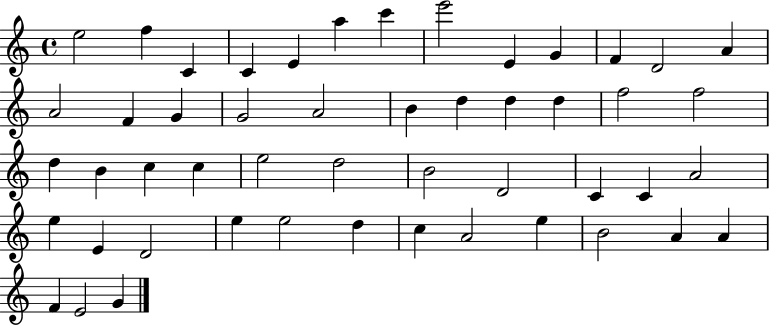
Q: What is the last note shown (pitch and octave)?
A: G4